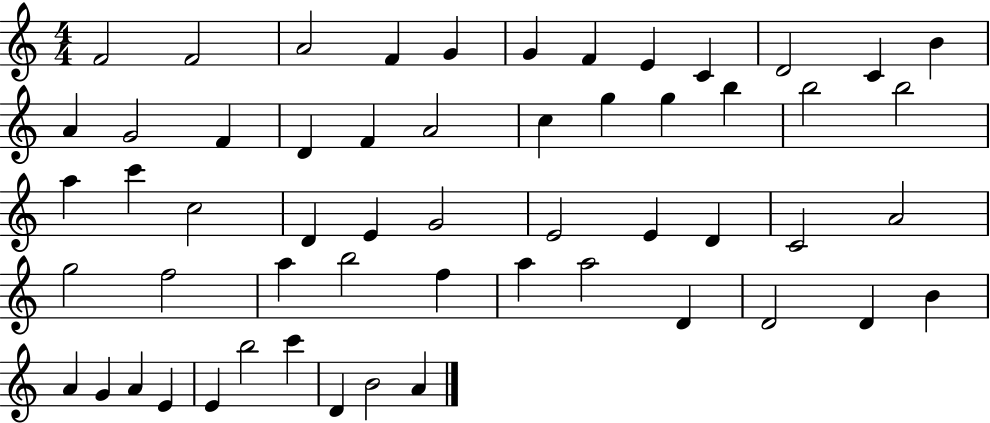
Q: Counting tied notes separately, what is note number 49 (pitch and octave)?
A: A4